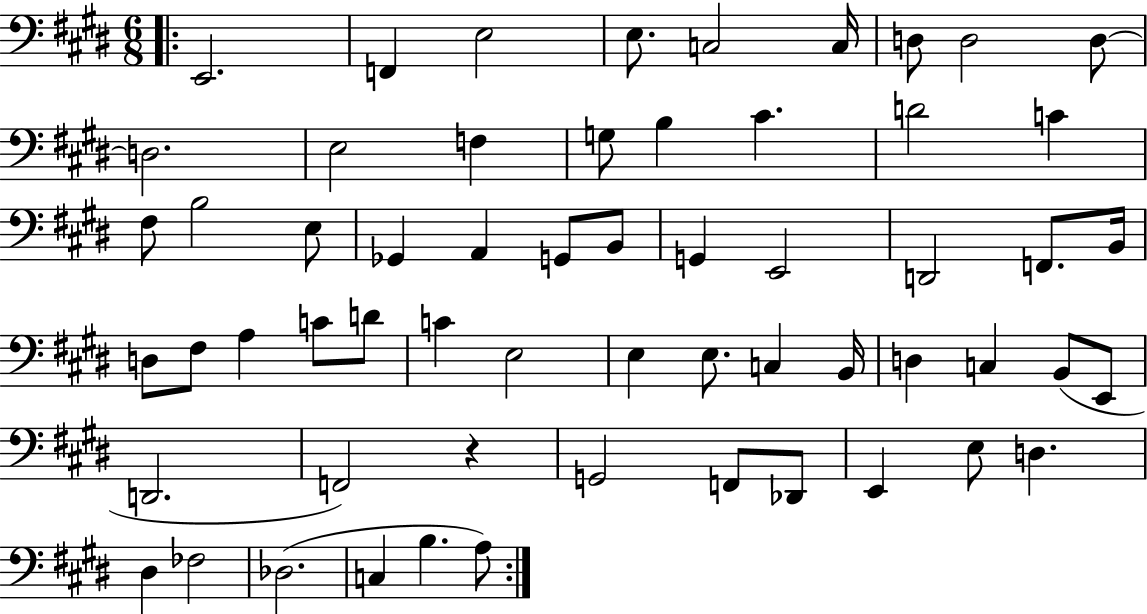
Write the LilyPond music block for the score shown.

{
  \clef bass
  \numericTimeSignature
  \time 6/8
  \key e \major
  \repeat volta 2 { \bar ".|:" e,2. | f,4 e2 | e8. c2 c16 | d8 d2 d8~ | \break d2. | e2 f4 | g8 b4 cis'4. | d'2 c'4 | \break fis8 b2 e8 | ges,4 a,4 g,8 b,8 | g,4 e,2 | d,2 f,8. b,16 | \break d8 fis8 a4 c'8 d'8 | c'4 e2 | e4 e8. c4 b,16 | d4 c4 b,8( e,8 | \break d,2. | f,2) r4 | g,2 f,8 des,8 | e,4 e8 d4. | \break dis4 fes2 | des2.( | c4 b4. a8) | }
}